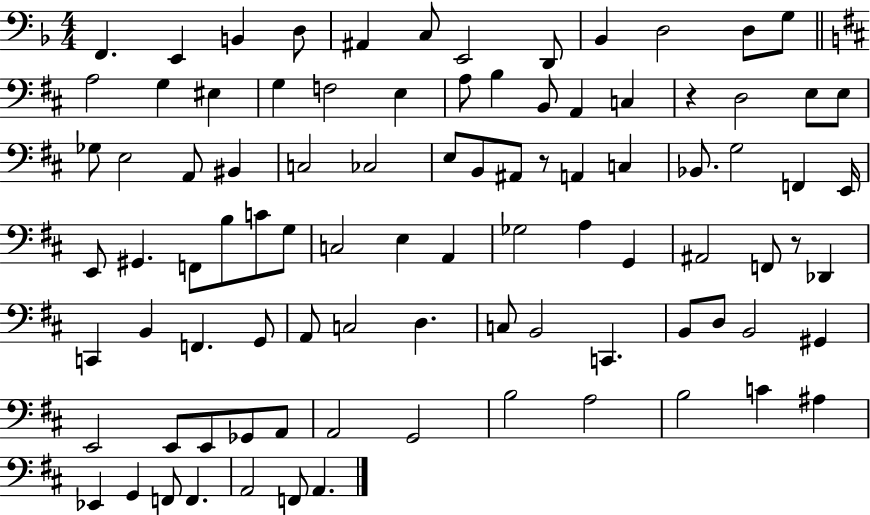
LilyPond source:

{
  \clef bass
  \numericTimeSignature
  \time 4/4
  \key f \major
  f,4. e,4 b,4 d8 | ais,4 c8 e,2 d,8 | bes,4 d2 d8 g8 | \bar "||" \break \key b \minor a2 g4 eis4 | g4 f2 e4 | a8 b4 b,8 a,4 c4 | r4 d2 e8 e8 | \break ges8 e2 a,8 bis,4 | c2 ces2 | e8 b,8 ais,8 r8 a,4 c4 | bes,8. g2 f,4 e,16 | \break e,8 gis,4. f,8 b8 c'8 g8 | c2 e4 a,4 | ges2 a4 g,4 | ais,2 f,8 r8 des,4 | \break c,4 b,4 f,4. g,8 | a,8 c2 d4. | c8 b,2 c,4. | b,8 d8 b,2 gis,4 | \break e,2 e,8 e,8 ges,8 a,8 | a,2 g,2 | b2 a2 | b2 c'4 ais4 | \break ees,4 g,4 f,8 f,4. | a,2 f,8 a,4. | \bar "|."
}